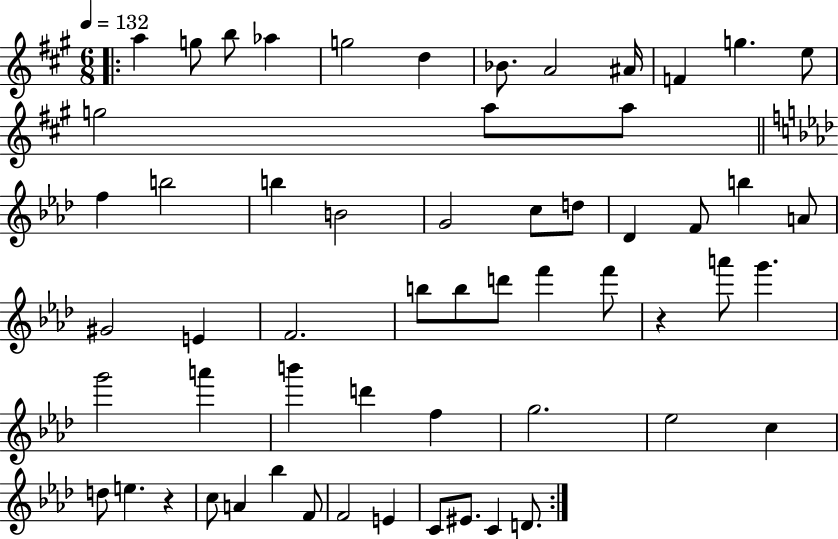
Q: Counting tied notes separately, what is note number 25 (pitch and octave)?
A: B5